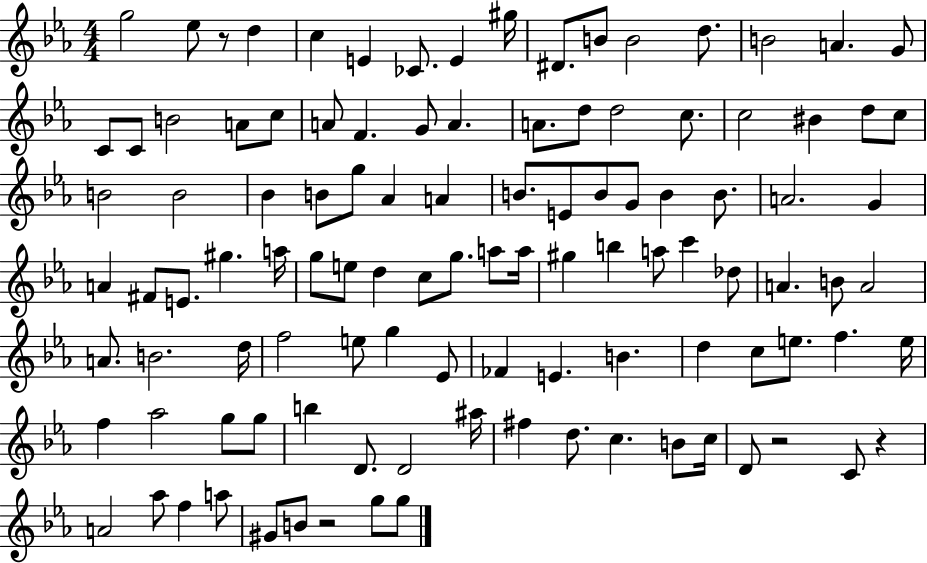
X:1
T:
M:4/4
L:1/8
K:Eb
g4 e z d2 | c2 =E2 _C3/2 =E2 ^g/2 | ^D3/2 =B =B4 =d3/2 | =B4 =A3 G |
C C =B4 =A c | =A F3 G =A3 | =A3/2 d d4 c3/2 | c4 ^B2 d c |
=B4 =B4 | B2 =B g A2 =A2 | =B3/2 =E =B G =B2 =B3/2 | =A6 G2 |
=A2 ^F =E3/2 ^g3 =a/2 | g =e d2 c g3/2 =a =a/2 | ^g2 =b2 =a c'2 _d | =A3 =B =A4 |
=A3/2 =B6 d/2 | f4 =e g2 _E | _F2 =E3 =B3 | d2 c =e3/2 f3 =e/2 |
f2 a4 g g | =b2 D3/2 D4 ^a/2 | ^f2 d3/2 c3 =B c/2 | D z4 C z2 |
=A4 _a f2 =a | ^G =B z4 =g =g |]